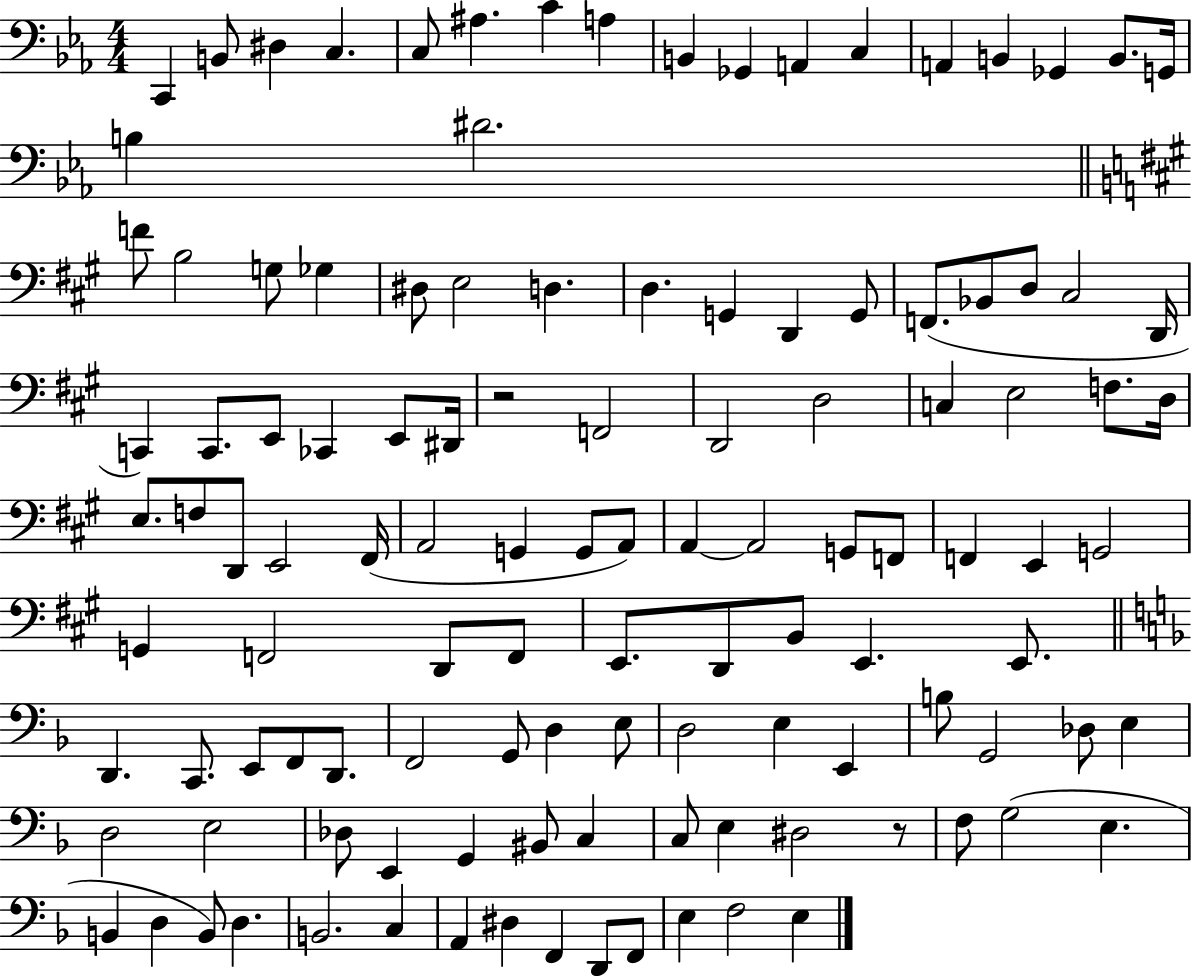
{
  \clef bass
  \numericTimeSignature
  \time 4/4
  \key ees \major
  c,4 b,8 dis4 c4. | c8 ais4. c'4 a4 | b,4 ges,4 a,4 c4 | a,4 b,4 ges,4 b,8. g,16 | \break b4 dis'2. | \bar "||" \break \key a \major f'8 b2 g8 ges4 | dis8 e2 d4. | d4. g,4 d,4 g,8 | f,8.( bes,8 d8 cis2 d,16 | \break c,4) c,8. e,8 ces,4 e,8 dis,16 | r2 f,2 | d,2 d2 | c4 e2 f8. d16 | \break e8. f8 d,8 e,2 fis,16( | a,2 g,4 g,8 a,8) | a,4~ a,2 g,8 f,8 | f,4 e,4 g,2 | \break g,4 f,2 d,8 f,8 | e,8. d,8 b,8 e,4. e,8. | \bar "||" \break \key f \major d,4. c,8. e,8 f,8 d,8. | f,2 g,8 d4 e8 | d2 e4 e,4 | b8 g,2 des8 e4 | \break d2 e2 | des8 e,4 g,4 bis,8 c4 | c8 e4 dis2 r8 | f8 g2( e4. | \break b,4 d4 b,8) d4. | b,2. c4 | a,4 dis4 f,4 d,8 f,8 | e4 f2 e4 | \break \bar "|."
}